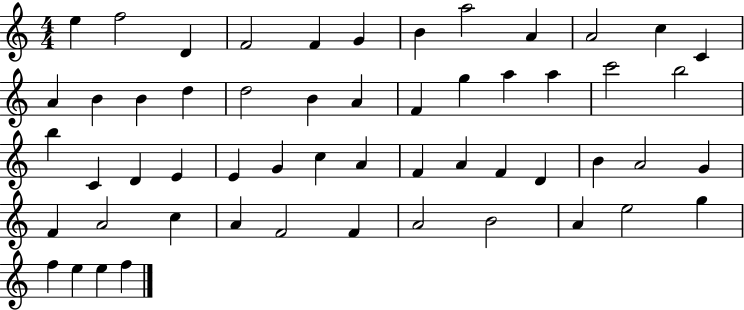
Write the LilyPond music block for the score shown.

{
  \clef treble
  \numericTimeSignature
  \time 4/4
  \key c \major
  e''4 f''2 d'4 | f'2 f'4 g'4 | b'4 a''2 a'4 | a'2 c''4 c'4 | \break a'4 b'4 b'4 d''4 | d''2 b'4 a'4 | f'4 g''4 a''4 a''4 | c'''2 b''2 | \break b''4 c'4 d'4 e'4 | e'4 g'4 c''4 a'4 | f'4 a'4 f'4 d'4 | b'4 a'2 g'4 | \break f'4 a'2 c''4 | a'4 f'2 f'4 | a'2 b'2 | a'4 e''2 g''4 | \break f''4 e''4 e''4 f''4 | \bar "|."
}